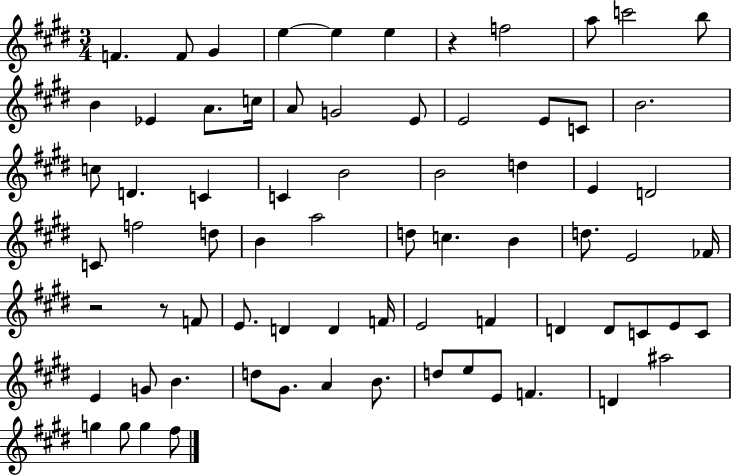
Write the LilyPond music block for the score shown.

{
  \clef treble
  \numericTimeSignature
  \time 3/4
  \key e \major
  f'4. f'8 gis'4 | e''4~ e''4 e''4 | r4 f''2 | a''8 c'''2 b''8 | \break b'4 ees'4 a'8. c''16 | a'8 g'2 e'8 | e'2 e'8 c'8 | b'2. | \break c''8 d'4. c'4 | c'4 b'2 | b'2 d''4 | e'4 d'2 | \break c'8 f''2 d''8 | b'4 a''2 | d''8 c''4. b'4 | d''8. e'2 fes'16 | \break r2 r8 f'8 | e'8. d'4 d'4 f'16 | e'2 f'4 | d'4 d'8 c'8 e'8 c'8 | \break e'4 g'8 b'4. | d''8 gis'8. a'4 b'8. | d''8 e''8 e'8 f'4. | d'4 ais''2 | \break g''4 g''8 g''4 fis''8 | \bar "|."
}